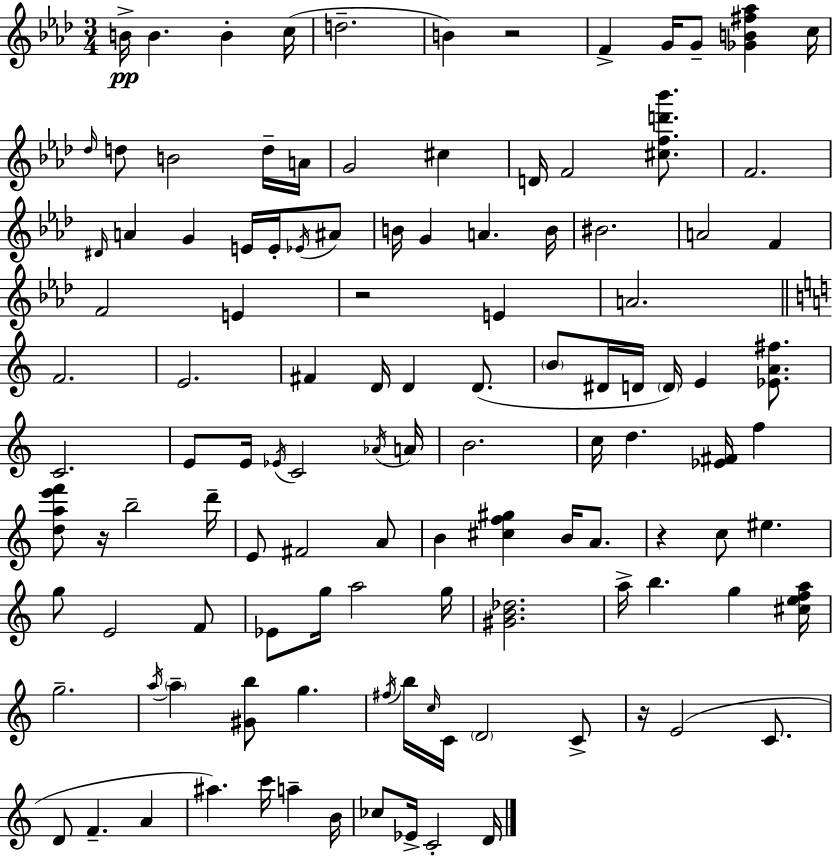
B4/s B4/q. B4/q C5/s D5/h. B4/q R/h F4/q G4/s G4/e [Gb4,B4,F#5,Ab5]/q C5/s {Db5/s} D5/e B4/h D5/s A4/s G4/h C#5/q D4/s F4/h [C#5,F5,D6,Bb6]/e. F4/h. {D#4/s} A4/q G4/q E4/s E4/s {Eb4/s} A#4/e B4/s G4/q A4/q. B4/s B#4/h. A4/h F4/q F4/h E4/q R/h E4/q A4/h. F4/h. E4/h. F#4/q D4/s D4/q D4/e. B4/e D#4/s D4/s D4/s E4/q [Eb4,A4,F#5]/e. C4/h. E4/e E4/s {Eb4/s} C4/h {Ab4/s} A4/s B4/h. C5/s D5/q. [Eb4,F#4]/s F5/q [D5,A5,E6,F6]/e R/s B5/h D6/s E4/e F#4/h A4/e B4/q [C#5,F5,G#5]/q B4/s A4/e. R/q C5/e E#5/q. G5/e E4/h F4/e Eb4/e G5/s A5/h G5/s [G#4,B4,Db5]/h. A5/s B5/q. G5/q [C#5,E5,F5,A5]/s G5/h. {A5/s} A5/q [G#4,B5]/e G5/q. {F#5/s} B5/s {C5/s} C4/s D4/h C4/e R/s E4/h C4/e. D4/e F4/q. A4/q A#5/q. C6/s A5/q B4/s Cb5/e Eb4/s C4/h D4/s